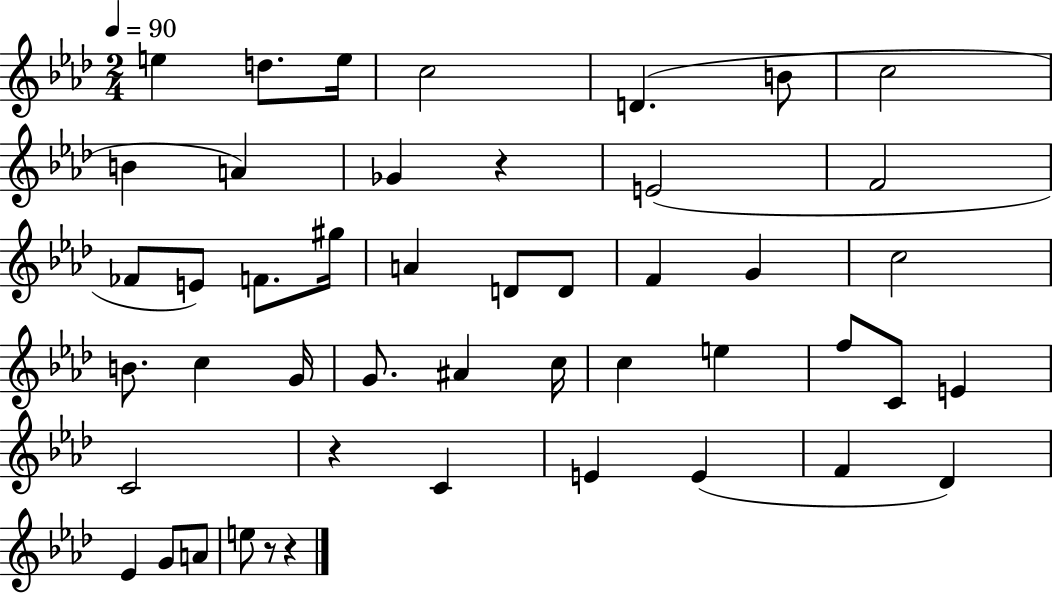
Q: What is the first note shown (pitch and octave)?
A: E5